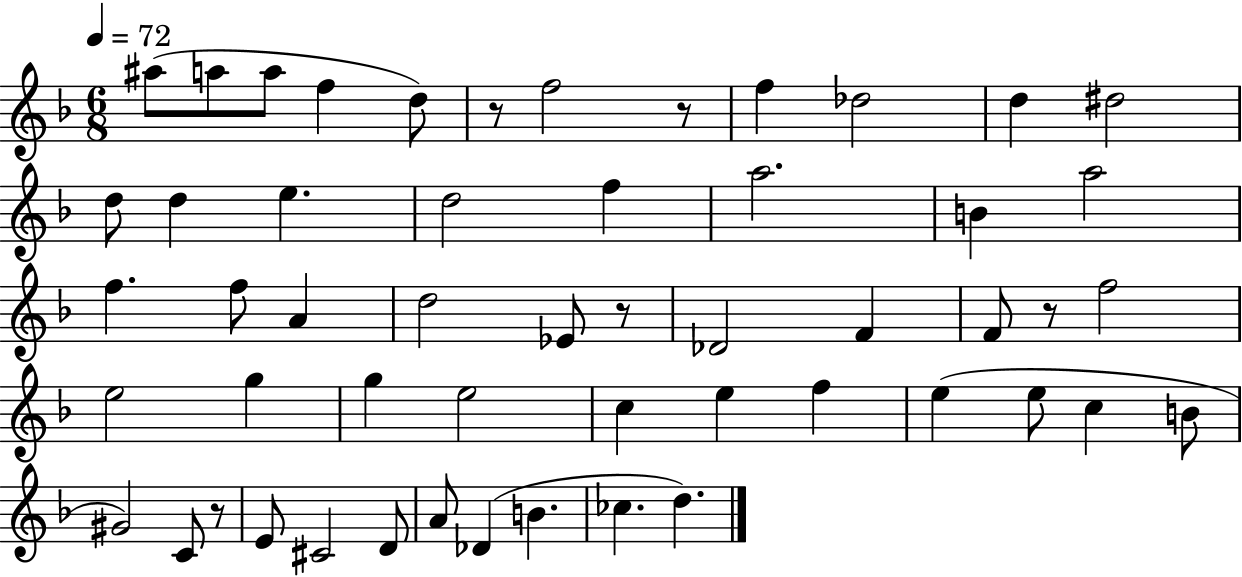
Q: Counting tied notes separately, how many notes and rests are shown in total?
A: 53